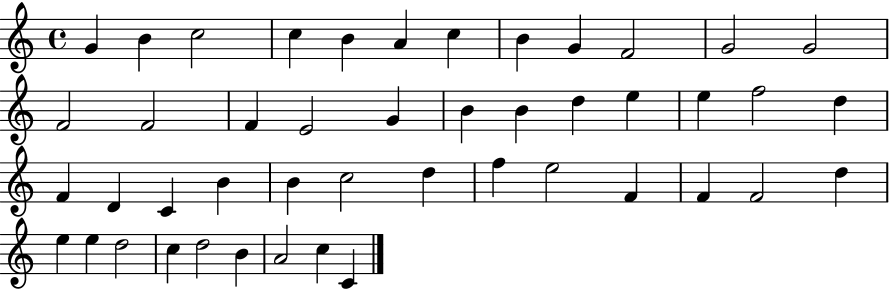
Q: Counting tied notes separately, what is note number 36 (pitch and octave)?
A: F4